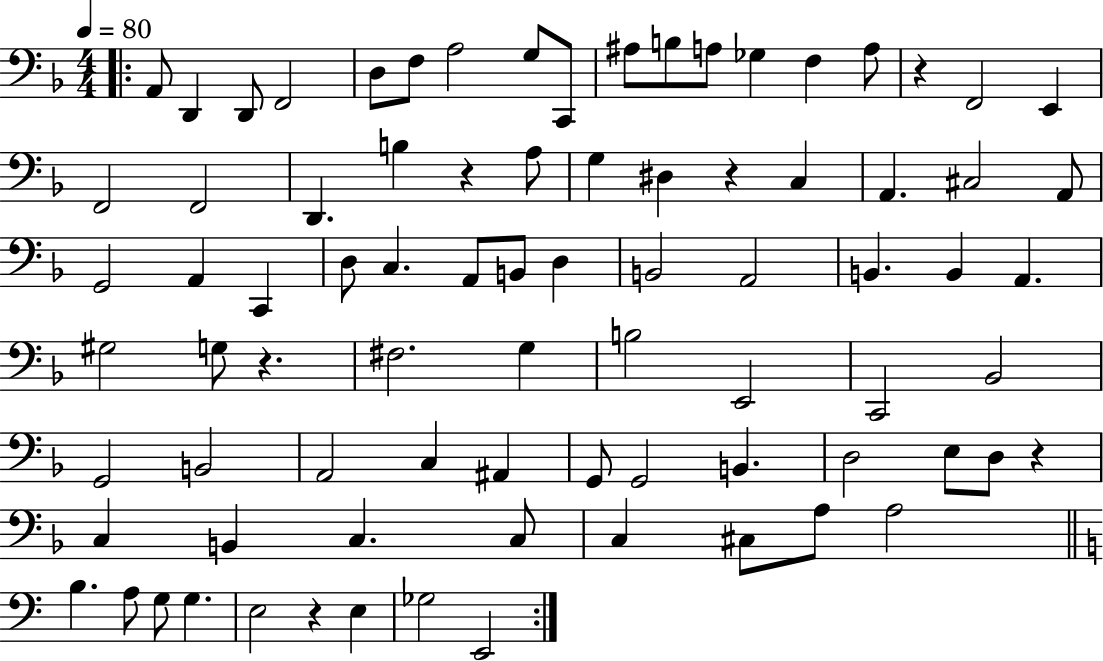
A2/e D2/q D2/e F2/h D3/e F3/e A3/h G3/e C2/e A#3/e B3/e A3/e Gb3/q F3/q A3/e R/q F2/h E2/q F2/h F2/h D2/q. B3/q R/q A3/e G3/q D#3/q R/q C3/q A2/q. C#3/h A2/e G2/h A2/q C2/q D3/e C3/q. A2/e B2/e D3/q B2/h A2/h B2/q. B2/q A2/q. G#3/h G3/e R/q. F#3/h. G3/q B3/h E2/h C2/h Bb2/h G2/h B2/h A2/h C3/q A#2/q G2/e G2/h B2/q. D3/h E3/e D3/e R/q C3/q B2/q C3/q. C3/e C3/q C#3/e A3/e A3/h B3/q. A3/e G3/e G3/q. E3/h R/q E3/q Gb3/h E2/h